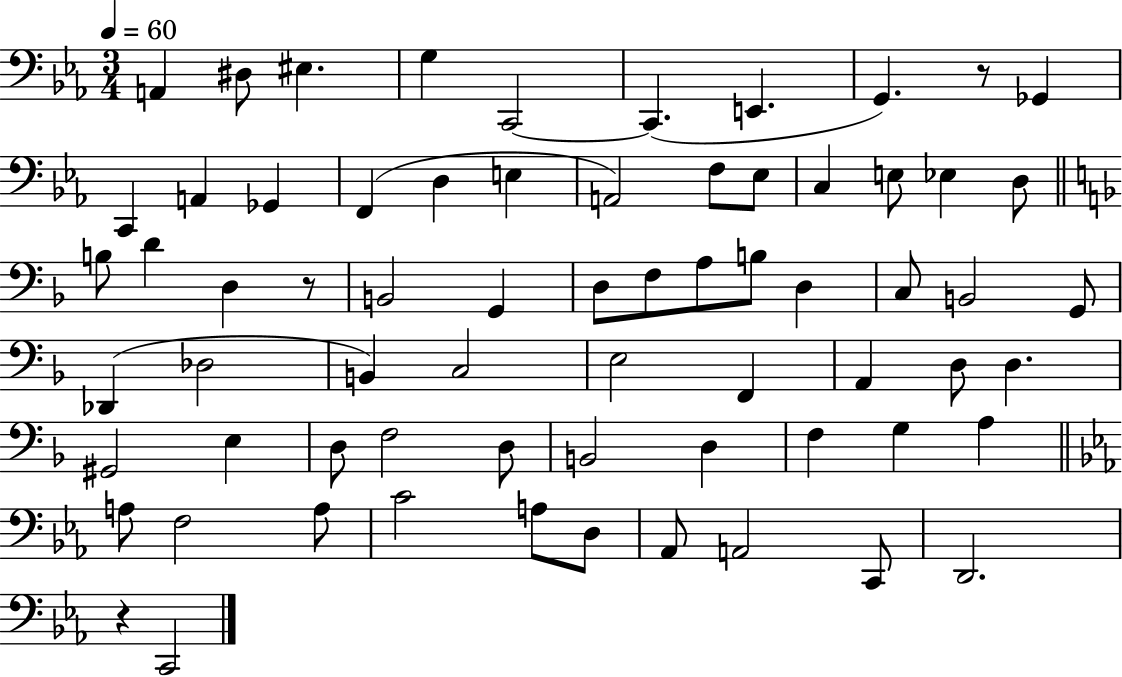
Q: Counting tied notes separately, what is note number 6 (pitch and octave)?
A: C2